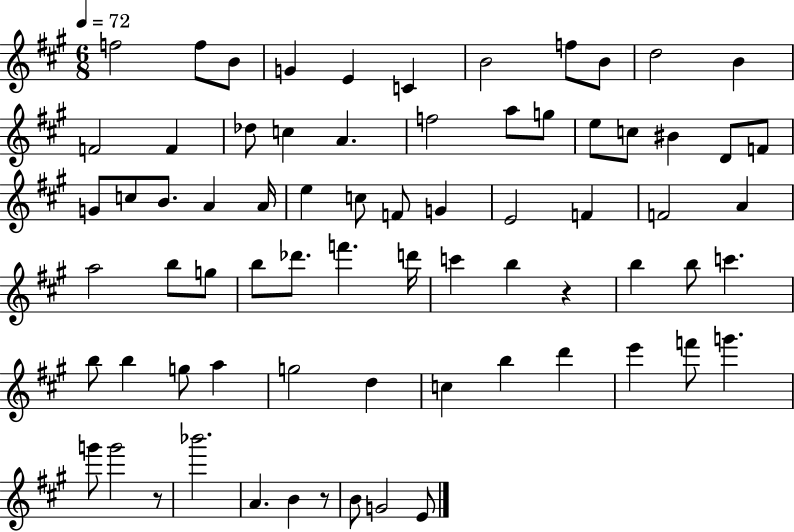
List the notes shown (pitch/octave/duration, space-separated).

F5/h F5/e B4/e G4/q E4/q C4/q B4/h F5/e B4/e D5/h B4/q F4/h F4/q Db5/e C5/q A4/q. F5/h A5/e G5/e E5/e C5/e B#4/q D4/e F4/e G4/e C5/e B4/e. A4/q A4/s E5/q C5/e F4/e G4/q E4/h F4/q F4/h A4/q A5/h B5/e G5/e B5/e Db6/e. F6/q. D6/s C6/q B5/q R/q B5/q B5/e C6/q. B5/e B5/q G5/e A5/q G5/h D5/q C5/q B5/q D6/q E6/q F6/e G6/q. G6/e G6/h R/e Bb6/h. A4/q. B4/q R/e B4/e G4/h E4/e